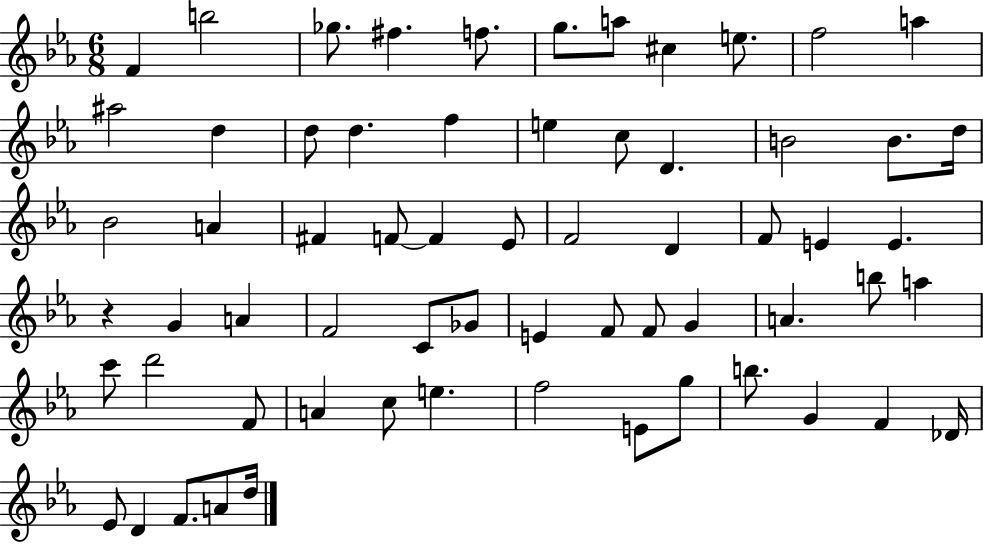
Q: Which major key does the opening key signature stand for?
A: Eb major